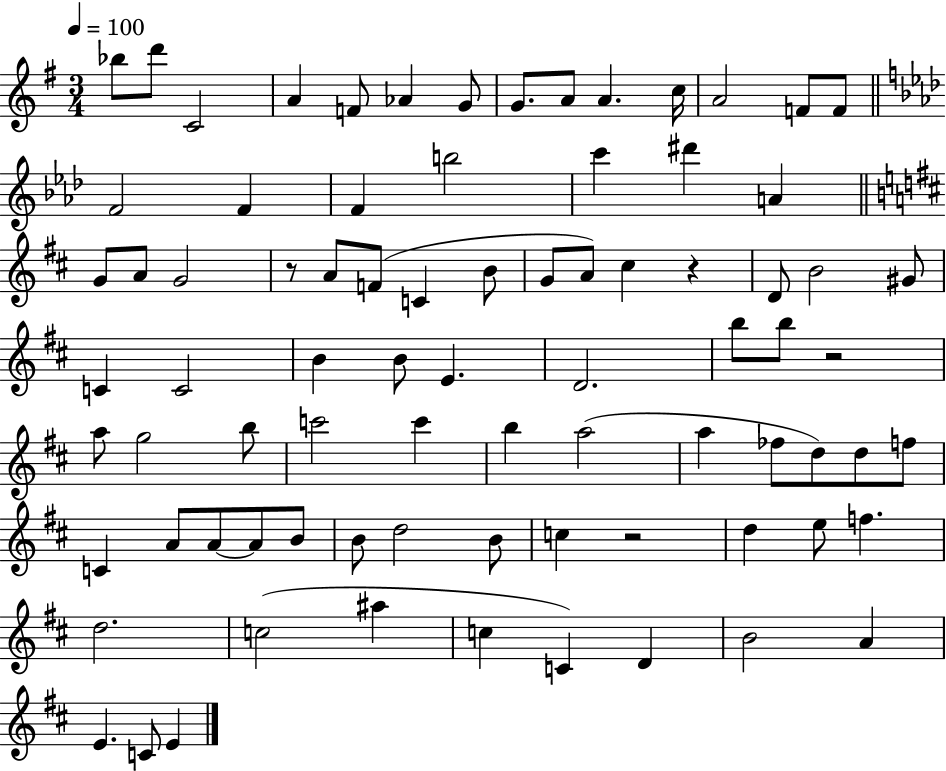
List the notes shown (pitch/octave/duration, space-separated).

Bb5/e D6/e C4/h A4/q F4/e Ab4/q G4/e G4/e. A4/e A4/q. C5/s A4/h F4/e F4/e F4/h F4/q F4/q B5/h C6/q D#6/q A4/q G4/e A4/e G4/h R/e A4/e F4/e C4/q B4/e G4/e A4/e C#5/q R/q D4/e B4/h G#4/e C4/q C4/h B4/q B4/e E4/q. D4/h. B5/e B5/e R/h A5/e G5/h B5/e C6/h C6/q B5/q A5/h A5/q Fb5/e D5/e D5/e F5/e C4/q A4/e A4/e A4/e B4/e B4/e D5/h B4/e C5/q R/h D5/q E5/e F5/q. D5/h. C5/h A#5/q C5/q C4/q D4/q B4/h A4/q E4/q. C4/e E4/q